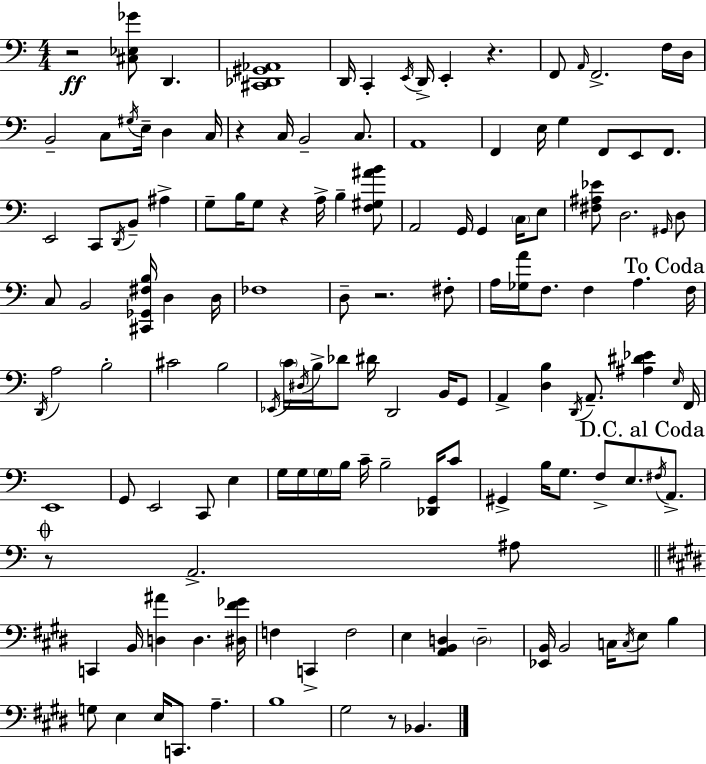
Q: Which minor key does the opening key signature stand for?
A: A minor